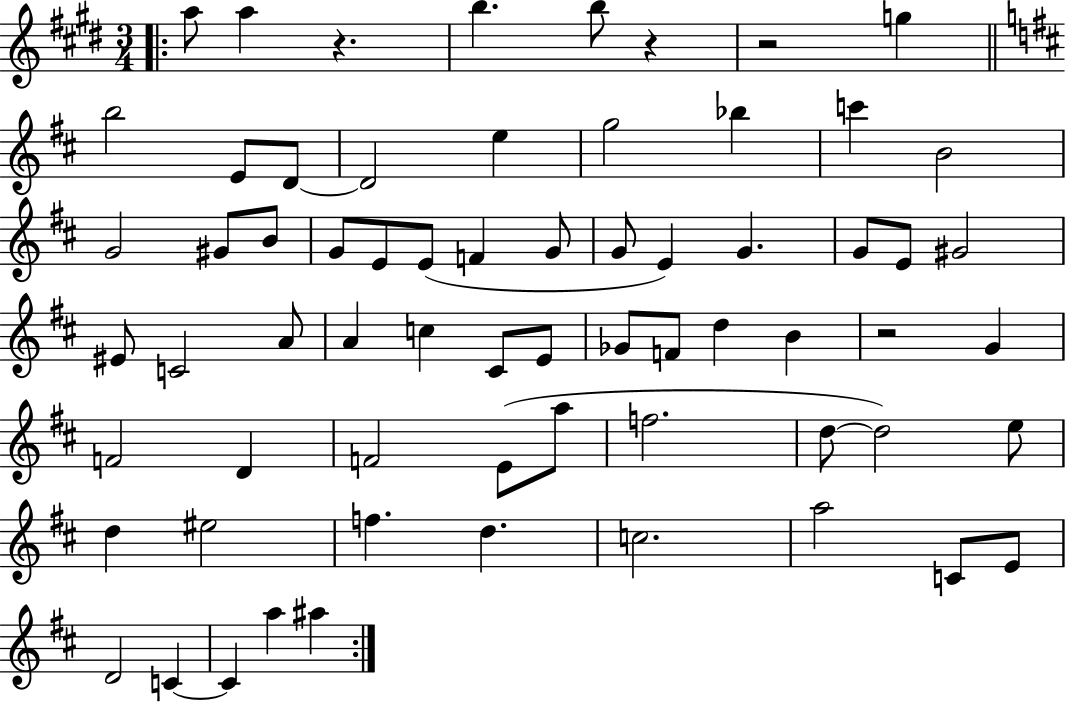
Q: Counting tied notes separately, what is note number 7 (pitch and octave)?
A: E4